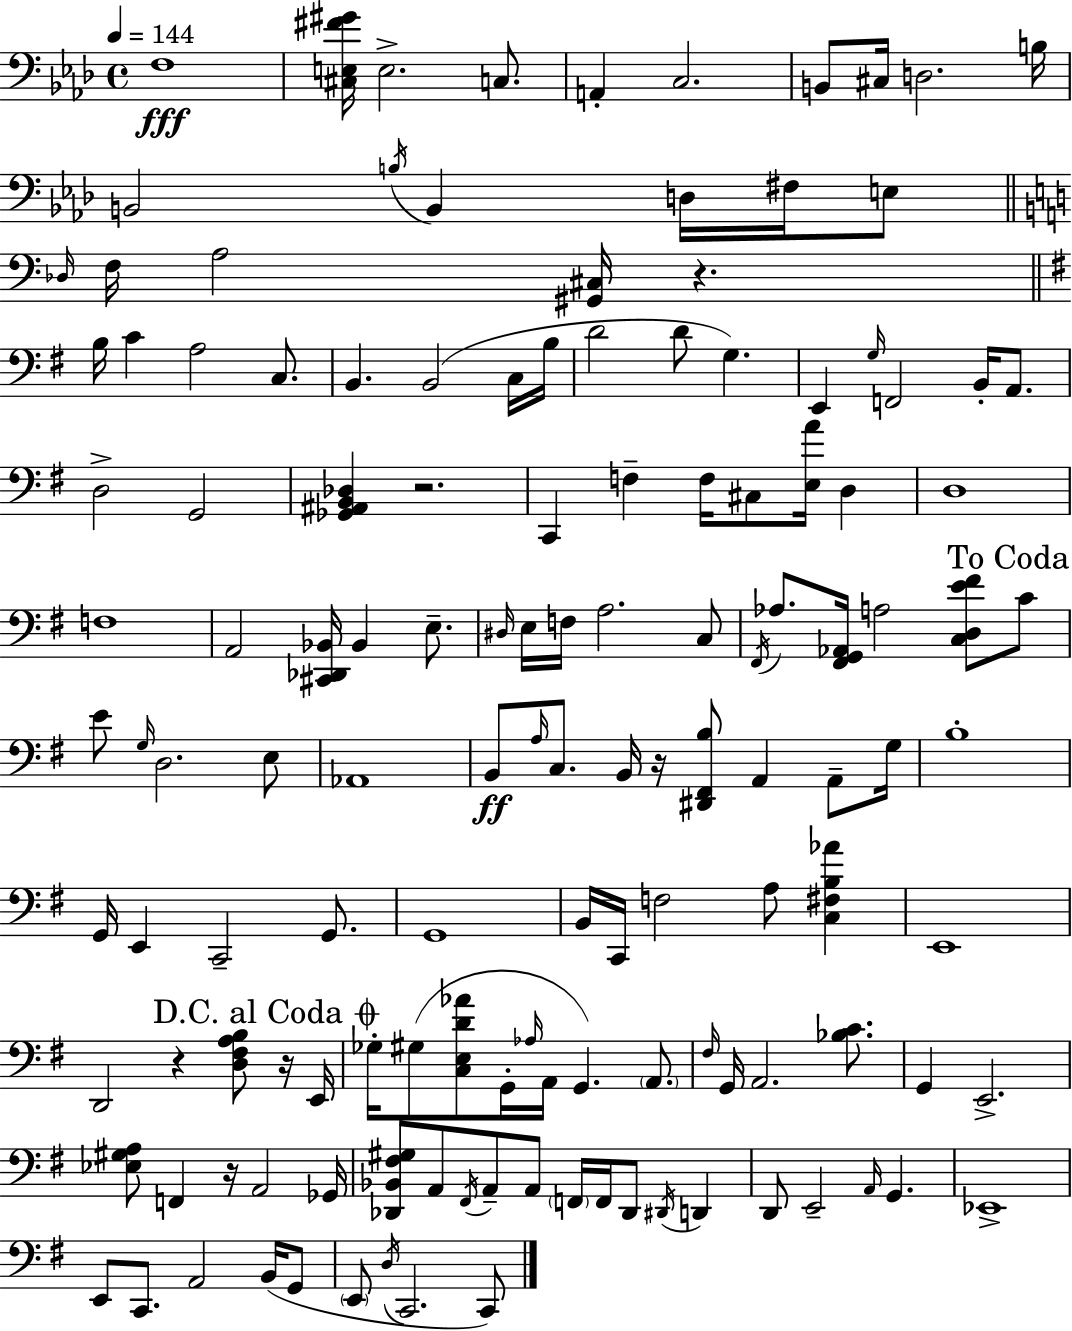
{
  \clef bass
  \time 4/4
  \defaultTimeSignature
  \key aes \major
  \tempo 4 = 144
  f1\fff | <cis e fis' gis'>16 e2.-> c8. | a,4-. c2. | b,8 cis16 d2. b16 | \break b,2 \acciaccatura { b16 } b,4 d16 fis16 e8 | \bar "||" \break \key a \minor \grace { des16 } f16 a2 <gis, cis>16 r4. | \bar "||" \break \key e \minor b16 c'4 a2 c8. | b,4. b,2( c16 b16 | d'2 d'8 g4.) | e,4 \grace { g16 } f,2 b,16-. a,8. | \break d2-> g,2 | <ges, ais, b, des>4 r2. | c,4 f4-- f16 cis8 <e a'>16 d4 | d1 | \break f1 | a,2 <cis, des, bes,>16 bes,4 e8.-- | \grace { dis16 } e16 f16 a2. c8 | \acciaccatura { fis,16 } aes8. <fis, g, aes,>16 a2 <c d e' fis'>8 c'8 | \break \once \override Score.RehearsalMark.break-visibility = #begin-of-line-invisible \once \override Score.RehearsalMark.self-alignment-X = #RIGHT \mark "To Coda" e'8 \grace { g16 } d2. e8 | aes,1 | b,8\ff \grace { a16 } c8. b,16 r16 <dis, fis, b>8 a,4 a,8-- g16 | b1-. | \break g,16 e,4 c,2-- g,8. | g,1 | b,16 c,16 f2 a8 <c fis b aes'>4 | e,1 | \break d,2 r4 <d fis a b>8 r16 e,16 | \once \override Score.RehearsalMark.break-visibility = #begin-of-line-invisible \once \override Score.RehearsalMark.self-alignment-X = #RIGHT \mark "D.C. al Coda" <>^\markup { \musicglyph "scripts.coda" } ges16-. gis8( <c e d' aes'>8 g,16-. \grace { aes16 } a,16 g,4.) \parenthesize a,8. | \grace { fis16 } g,16 a,2. <bes c'>8. | g,4 e,2.-> | \break <ees gis a>8 f,4 r16 a,2 ges,16 | <des, bes, fis gis>8 a,8 \acciaccatura { fis,16 } a,8-- a,8 \parenthesize f,16 f,16 des,8 \acciaccatura { dis,16 } d,4 | d,8 e,2-- \grace { a,16 } g,4. | ees,1-> | \break e,8 c,8. a,2 b,16( g,8 | \parenthesize e,8 \acciaccatura { d16 } c,2. c,8) | \bar "|."
}